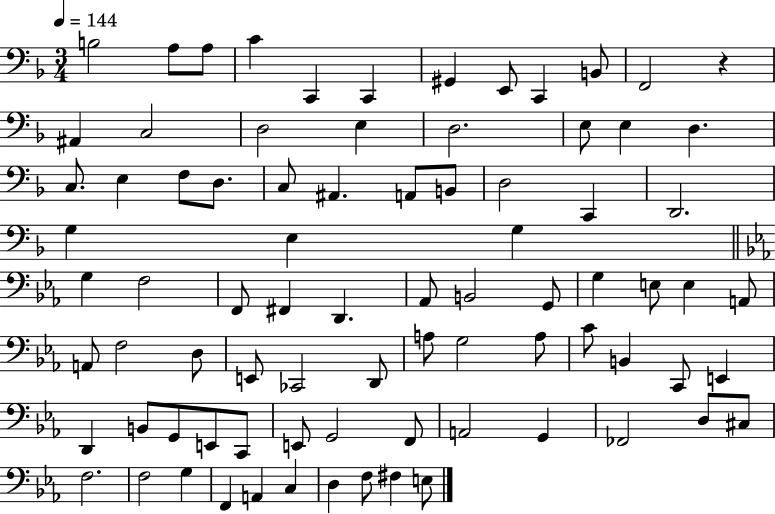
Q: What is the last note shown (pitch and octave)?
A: E3